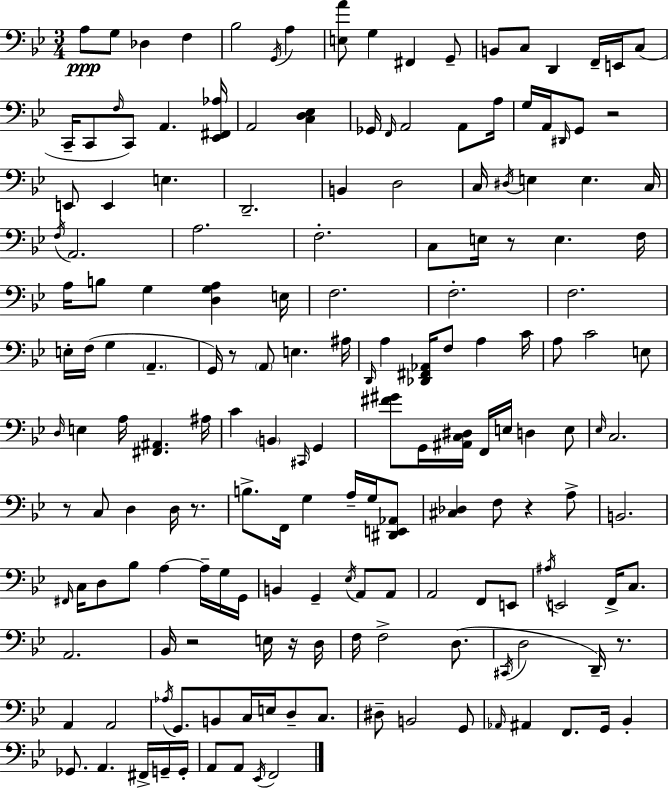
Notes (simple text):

A3/e G3/e Db3/q F3/q Bb3/h {G2/s} A3/q [E3,A4]/e G3/q F#2/q G2/e B2/e C3/e D2/q F2/s E2/s C3/e C2/s C2/e {F3/s} C2/e A2/q. [Eb2,F#2,Ab3]/s A2/h [C3,D3,Eb3]/q Gb2/s {F2/s} A2/h A2/e A3/s G3/s A2/s {D#2/s} G2/e R/h E2/e E2/q E3/q. D2/h. B2/q D3/h C3/s {D#3/s} E3/q E3/q. C3/s {F3/s} A2/h. A3/h. F3/h. C3/e E3/s R/e E3/q. F3/s A3/s B3/e G3/q [D3,G3,A3]/q E3/s F3/h. F3/h. F3/h. E3/s F3/s G3/q A2/q. G2/s R/e A2/e E3/q. A#3/s {D2/s} A3/q [Db2,F#2,Ab2]/s F3/e A3/q C4/s A3/e C4/h E3/e {D3/s} E3/q A3/s [F#2,A#2]/q. A#3/s C4/q B2/q {C#2/s} G2/q [F#4,G#4]/e G2/s [A#2,C3,D#3]/s F2/s E3/s D3/q E3/e {Eb3/s} C3/h. R/e C3/e D3/q D3/s R/e. B3/e. F2/s G3/q A3/s G3/s [D#2,E2,Ab2]/e [C#3,Db3]/q F3/e R/q A3/e B2/h. {F#2/s} C3/s D3/e Bb3/e A3/q A3/s G3/s G2/s B2/q G2/q {Eb3/s} A2/e A2/e A2/h F2/e E2/e {A#3/s} E2/h F2/s C3/e. A2/h. Bb2/s R/h E3/s R/s D3/s F3/s F3/h D3/e. {C#2/s} D3/h D2/s R/e. A2/q A2/h {Ab3/s} G2/e. B2/e C3/s E3/s D3/e C3/e. D#3/e B2/h G2/e {Ab2/s} A#2/q F2/e. G2/s Bb2/q Gb2/e. A2/q. F#2/s G2/s G2/s A2/e A2/e {Eb2/s} F2/h